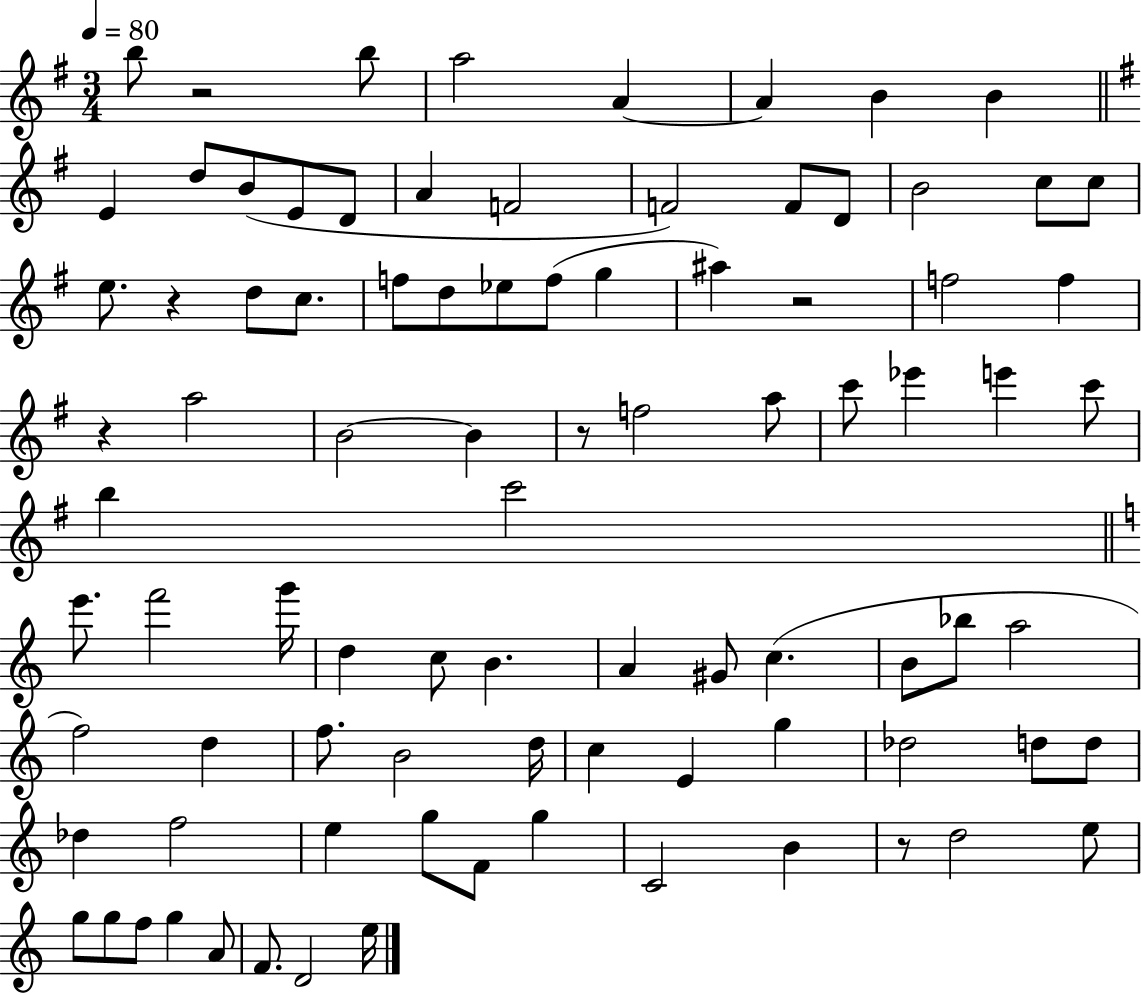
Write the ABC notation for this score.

X:1
T:
M:3/4
L:1/8
Q:1/4=80
K:G
b z4 b | a4 A2- | A2 B2 B2 ||
K:G
E2 d (B E D | A2 =F4 | =F4) =F D | B4 c c |
e3/2 z2 d c3/2 | =f d _e (=f g2 | ^a2) z4 | =f4 =f2 |
z2 a4 | B4- B2 | z =f4 a | c' _e'2 =e'2 c' |
b2 c'4 ||
K:Am
e'3/2 f'4 g'/2 | d2 c B3 | A2 ^G (c3 | B _b a4 |
f4) d2 | f3/2 B4 d/2 | c2 E2 g2 | _d4 =d =d |
_d2 f4 | e2 g F g2 | C4 B2 | z d4 e |
g g f g2 A | F3/2 D4 e/2 |]